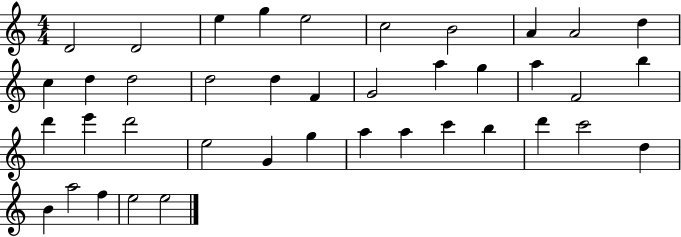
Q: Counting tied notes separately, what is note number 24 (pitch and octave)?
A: E6